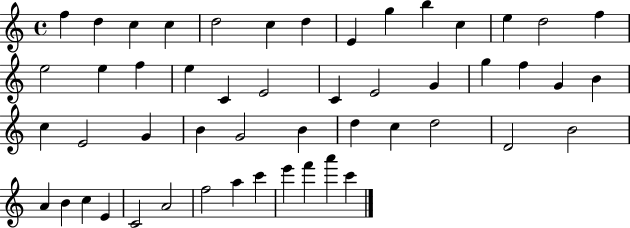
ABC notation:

X:1
T:
M:C
L:1/8
K:C
f2 d2 c2 c2 | d4 c2 d2 | E2 g2 b2 c2 | e2 d4 f2 |
e4 e2 f2 | e2 C2 E4 | C2 E4 G2 | g2 f2 G2 B2 |
c2 E4 G2 | B2 G4 B2 | d2 c2 d4 | D4 B4 |
A2 B2 c2 E2 | C4 A4 | f4 a2 c'2 | e'2 f'2 a'2 c'2 |]